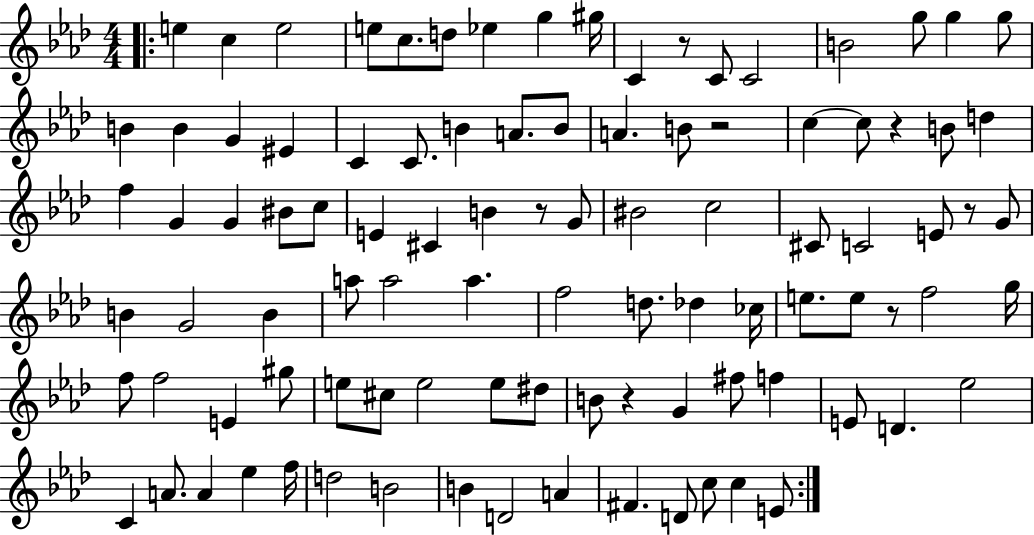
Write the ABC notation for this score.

X:1
T:
M:4/4
L:1/8
K:Ab
|: =e2 c2 =e4 | =e c3/2 =d _e2 g2 ^g/2 | C2 z C C4 | =B4 g g2 g |
=B2 =B2 G2 ^E2 | C2 C3/2 =B2 =A3/2 =B | =A3 =B z4 | c2- c z2 =B =d2 |
f2 G2 G2 ^B c | =E2 ^C2 =B2 z G | ^B4 c4 | ^C =C4 =E z G |
=B2 G4 =B2 | =a =a4 =a3 | f4 =d3/2 _d2 _c/2 | =e3/2 =e z f4 g/2 |
f f4 =E2 ^g | =e ^c =e4 =e ^d | =B z2 G2 ^f =f2 | =E =D3 _e4 |
C2 =A3/2 =A2 e2 f/2 | =d4 =B4 | =B2 =D4 =A2 | ^F3 =D c c2 =E :|